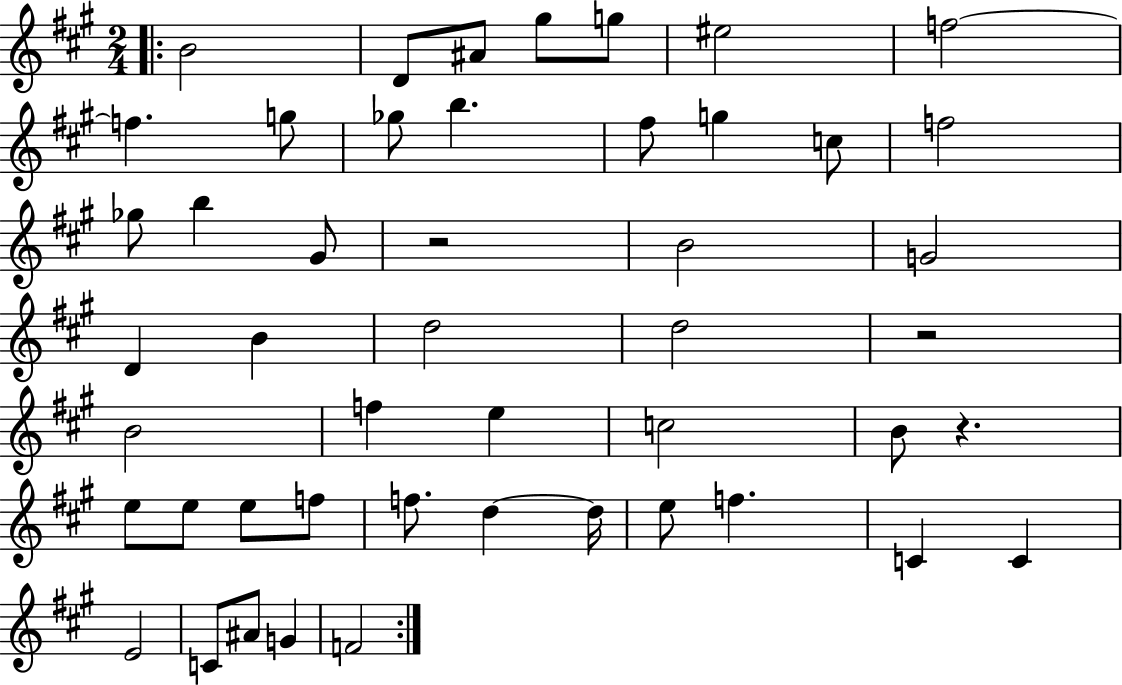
X:1
T:
M:2/4
L:1/8
K:A
|: B4 | D ^A g =g | ^e4 | =f4- |
=f3 =g | _g b3 | f =g2 =c | =f4 |
_g b2 ^G | z4 | B4 | =G4 |
D2 B2 | d4 | d4 | z4 |
B4 | =f2 e2 | =c4 | B z3 |
e e e =f | =f3/2 d2- d/2 | e =f3 | =C2 =C2 |
E4 | =C ^A =G2 | =F4 :|